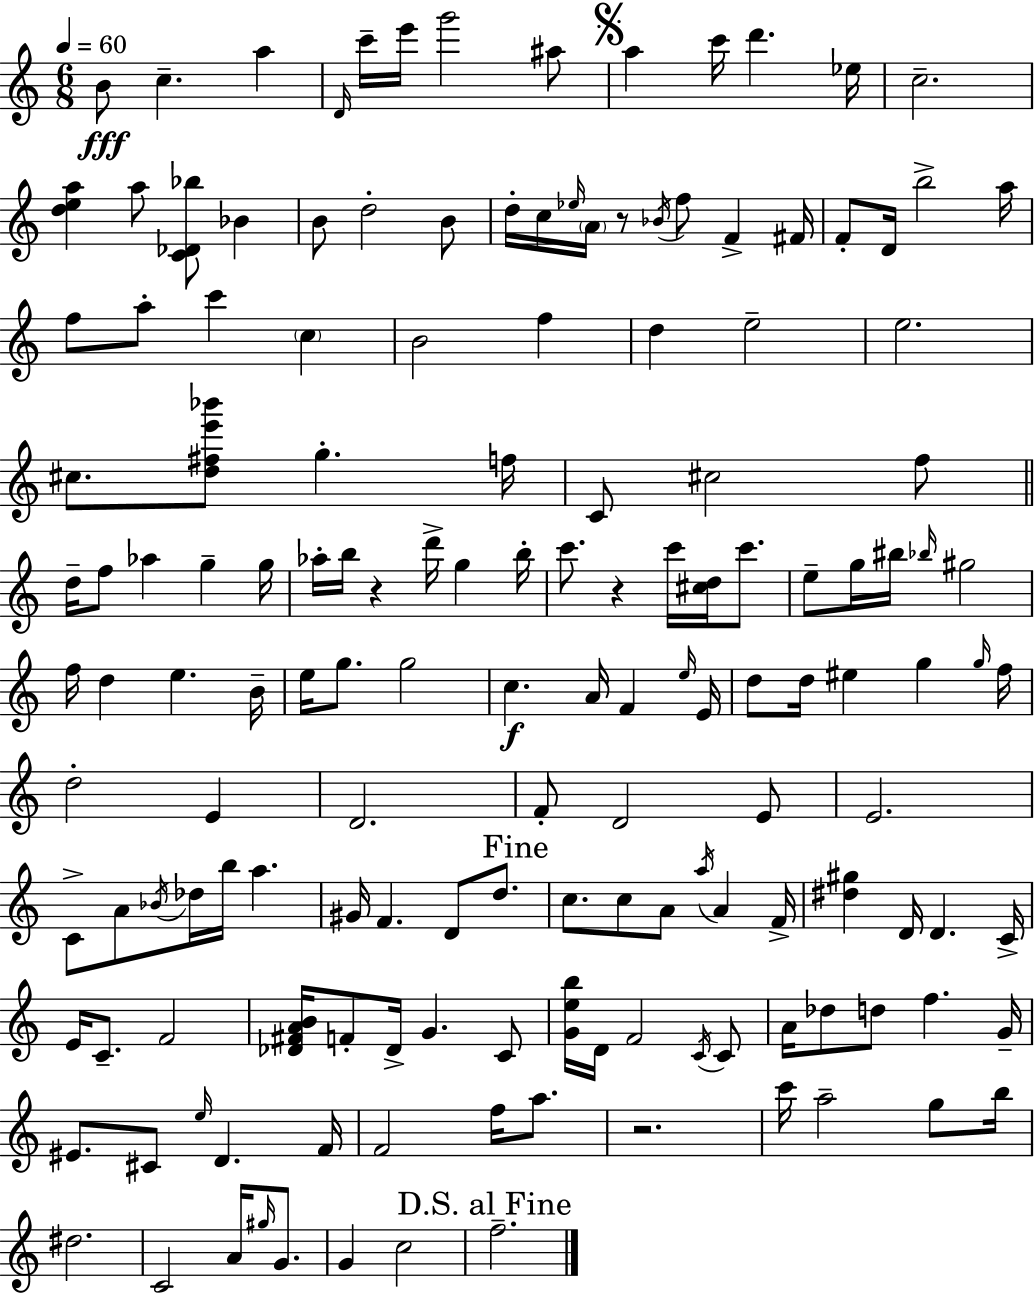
B4/e C5/q. A5/q {D4/s} C6/s E6/s G6/h A#5/e A5/q C6/s D6/q. Eb5/s C5/h. [D5,E5,A5]/q A5/e [C4,Db4,Bb5]/e Bb4/q B4/e D5/h B4/e D5/s C5/s {Eb5/s} A4/s R/e {Bb4/s} F5/e F4/q F#4/s F4/e D4/s B5/h A5/s F5/e A5/e C6/q C5/q B4/h F5/q D5/q E5/h E5/h. C#5/e. [D5,F#5,E6,Bb6]/e G5/q. F5/s C4/e C#5/h F5/e D5/s F5/e Ab5/q G5/q G5/s Ab5/s B5/s R/q D6/s G5/q B5/s C6/e. R/q C6/s [C#5,D5]/s C6/e. E5/e G5/s B#5/s {Bb5/s} G#5/h F5/s D5/q E5/q. B4/s E5/s G5/e. G5/h C5/q. A4/s F4/q {E5/s} E4/s D5/e D5/s E#5/q G5/q {G5/s} F5/s D5/h E4/q D4/h. F4/e D4/h E4/e E4/h. C4/e A4/e {Bb4/s} Db5/s B5/s A5/q. G#4/s F4/q. D4/e D5/e. C5/e. C5/e A4/e {A5/s} A4/q F4/s [D#5,G#5]/q D4/s D4/q. C4/s E4/s C4/e. F4/h [Db4,F#4,A4,B4]/s F4/e Db4/s G4/q. C4/e [G4,E5,B5]/s D4/s F4/h {C4/s} C4/e A4/s Db5/e D5/e F5/q. G4/s E#4/e. C#4/e {E5/s} D4/q. F4/s F4/h F5/s A5/e. R/h. C6/s A5/h G5/e B5/s D#5/h. C4/h A4/s {G#5/s} G4/e. G4/q C5/h F5/h.